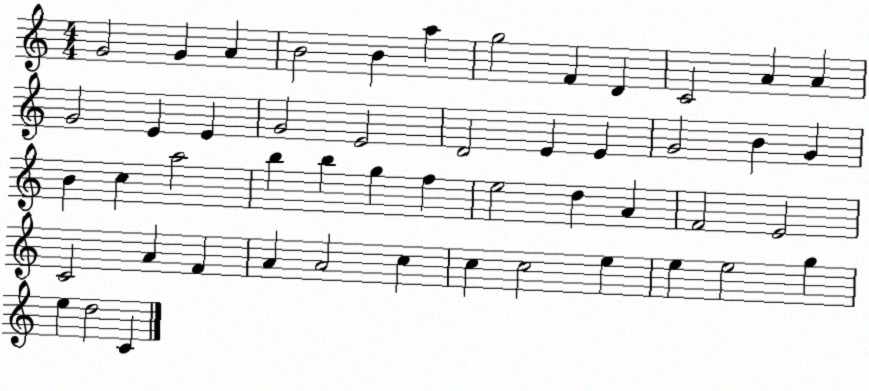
X:1
T:
M:4/4
L:1/8
K:C
G4 G2 A2 | B4 B2 a2 | g4 F2 D2 | C4 A2 A2 |
G4 E2 E2 | G4 E4 | D4 E2 E2 | G4 B2 G2 |
B2 c2 a4 | b2 b2 g2 f2 | e4 d2 A2 | F4 E4 |
C4 A2 F2 | A2 A4 c2 | c2 c4 e2 | e2 e4 g2 |
e2 d4 C2 |]